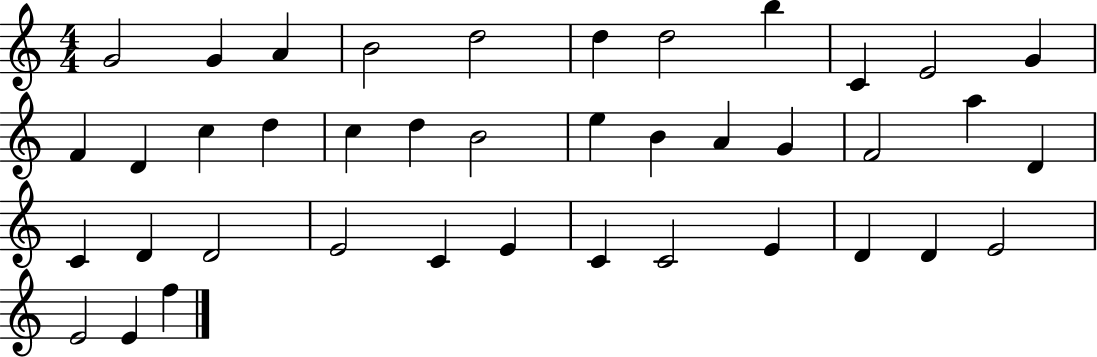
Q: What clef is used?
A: treble